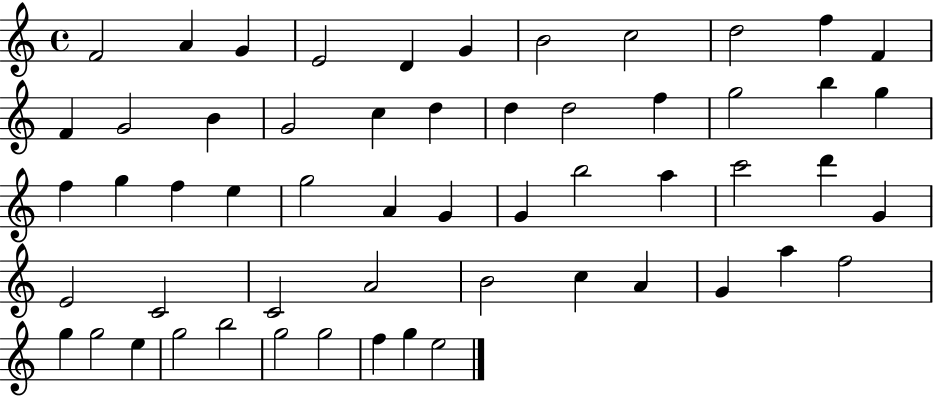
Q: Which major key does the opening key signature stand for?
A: C major